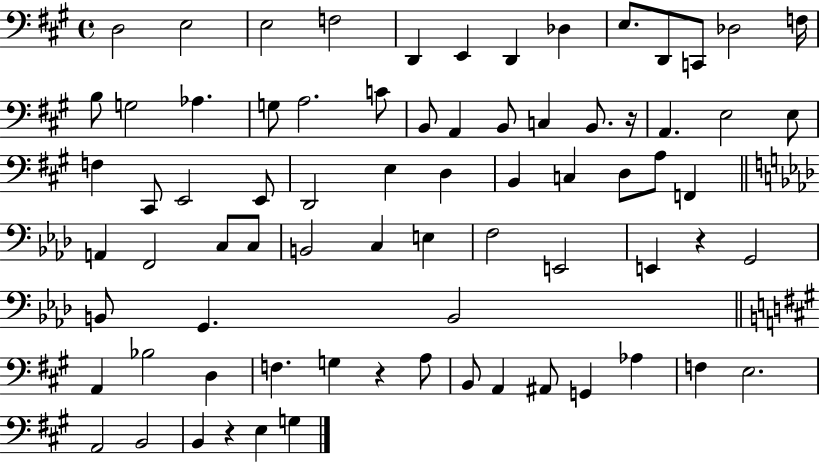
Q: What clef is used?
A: bass